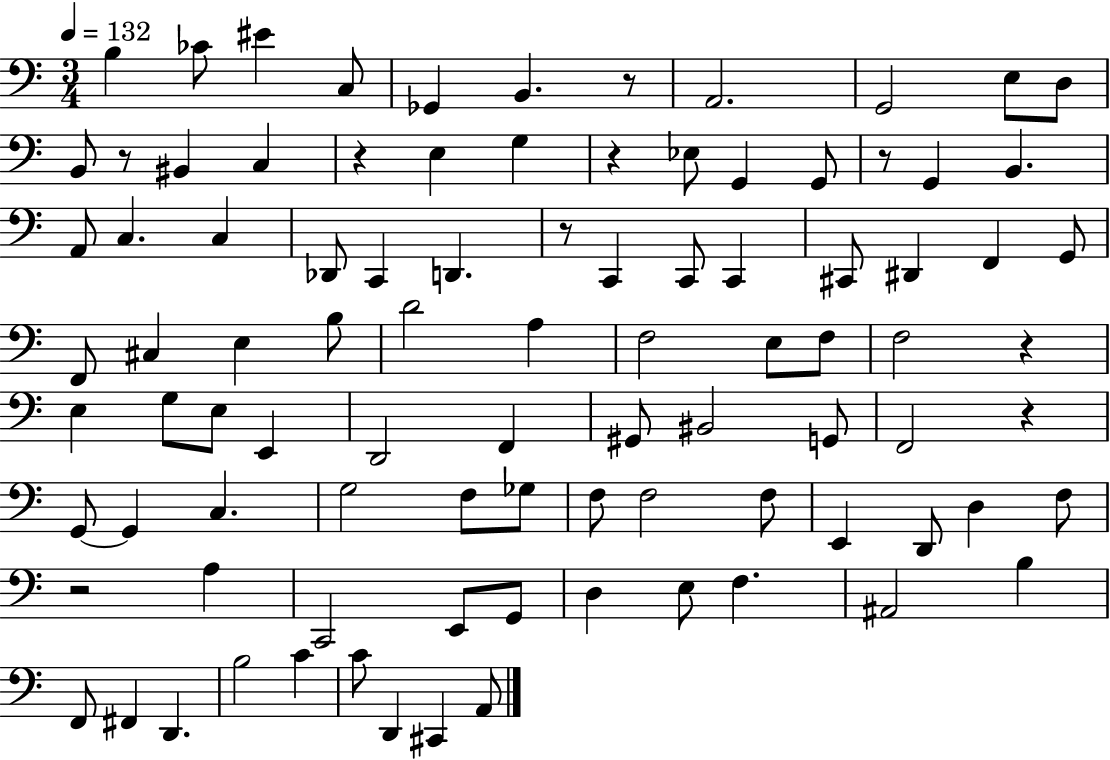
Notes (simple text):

B3/q Cb4/e E#4/q C3/e Gb2/q B2/q. R/e A2/h. G2/h E3/e D3/e B2/e R/e B#2/q C3/q R/q E3/q G3/q R/q Eb3/e G2/q G2/e R/e G2/q B2/q. A2/e C3/q. C3/q Db2/e C2/q D2/q. R/e C2/q C2/e C2/q C#2/e D#2/q F2/q G2/e F2/e C#3/q E3/q B3/e D4/h A3/q F3/h E3/e F3/e F3/h R/q E3/q G3/e E3/e E2/q D2/h F2/q G#2/e B#2/h G2/e F2/h R/q G2/e G2/q C3/q. G3/h F3/e Gb3/e F3/e F3/h F3/e E2/q D2/e D3/q F3/e R/h A3/q C2/h E2/e G2/e D3/q E3/e F3/q. A#2/h B3/q F2/e F#2/q D2/q. B3/h C4/q C4/e D2/q C#2/q A2/e